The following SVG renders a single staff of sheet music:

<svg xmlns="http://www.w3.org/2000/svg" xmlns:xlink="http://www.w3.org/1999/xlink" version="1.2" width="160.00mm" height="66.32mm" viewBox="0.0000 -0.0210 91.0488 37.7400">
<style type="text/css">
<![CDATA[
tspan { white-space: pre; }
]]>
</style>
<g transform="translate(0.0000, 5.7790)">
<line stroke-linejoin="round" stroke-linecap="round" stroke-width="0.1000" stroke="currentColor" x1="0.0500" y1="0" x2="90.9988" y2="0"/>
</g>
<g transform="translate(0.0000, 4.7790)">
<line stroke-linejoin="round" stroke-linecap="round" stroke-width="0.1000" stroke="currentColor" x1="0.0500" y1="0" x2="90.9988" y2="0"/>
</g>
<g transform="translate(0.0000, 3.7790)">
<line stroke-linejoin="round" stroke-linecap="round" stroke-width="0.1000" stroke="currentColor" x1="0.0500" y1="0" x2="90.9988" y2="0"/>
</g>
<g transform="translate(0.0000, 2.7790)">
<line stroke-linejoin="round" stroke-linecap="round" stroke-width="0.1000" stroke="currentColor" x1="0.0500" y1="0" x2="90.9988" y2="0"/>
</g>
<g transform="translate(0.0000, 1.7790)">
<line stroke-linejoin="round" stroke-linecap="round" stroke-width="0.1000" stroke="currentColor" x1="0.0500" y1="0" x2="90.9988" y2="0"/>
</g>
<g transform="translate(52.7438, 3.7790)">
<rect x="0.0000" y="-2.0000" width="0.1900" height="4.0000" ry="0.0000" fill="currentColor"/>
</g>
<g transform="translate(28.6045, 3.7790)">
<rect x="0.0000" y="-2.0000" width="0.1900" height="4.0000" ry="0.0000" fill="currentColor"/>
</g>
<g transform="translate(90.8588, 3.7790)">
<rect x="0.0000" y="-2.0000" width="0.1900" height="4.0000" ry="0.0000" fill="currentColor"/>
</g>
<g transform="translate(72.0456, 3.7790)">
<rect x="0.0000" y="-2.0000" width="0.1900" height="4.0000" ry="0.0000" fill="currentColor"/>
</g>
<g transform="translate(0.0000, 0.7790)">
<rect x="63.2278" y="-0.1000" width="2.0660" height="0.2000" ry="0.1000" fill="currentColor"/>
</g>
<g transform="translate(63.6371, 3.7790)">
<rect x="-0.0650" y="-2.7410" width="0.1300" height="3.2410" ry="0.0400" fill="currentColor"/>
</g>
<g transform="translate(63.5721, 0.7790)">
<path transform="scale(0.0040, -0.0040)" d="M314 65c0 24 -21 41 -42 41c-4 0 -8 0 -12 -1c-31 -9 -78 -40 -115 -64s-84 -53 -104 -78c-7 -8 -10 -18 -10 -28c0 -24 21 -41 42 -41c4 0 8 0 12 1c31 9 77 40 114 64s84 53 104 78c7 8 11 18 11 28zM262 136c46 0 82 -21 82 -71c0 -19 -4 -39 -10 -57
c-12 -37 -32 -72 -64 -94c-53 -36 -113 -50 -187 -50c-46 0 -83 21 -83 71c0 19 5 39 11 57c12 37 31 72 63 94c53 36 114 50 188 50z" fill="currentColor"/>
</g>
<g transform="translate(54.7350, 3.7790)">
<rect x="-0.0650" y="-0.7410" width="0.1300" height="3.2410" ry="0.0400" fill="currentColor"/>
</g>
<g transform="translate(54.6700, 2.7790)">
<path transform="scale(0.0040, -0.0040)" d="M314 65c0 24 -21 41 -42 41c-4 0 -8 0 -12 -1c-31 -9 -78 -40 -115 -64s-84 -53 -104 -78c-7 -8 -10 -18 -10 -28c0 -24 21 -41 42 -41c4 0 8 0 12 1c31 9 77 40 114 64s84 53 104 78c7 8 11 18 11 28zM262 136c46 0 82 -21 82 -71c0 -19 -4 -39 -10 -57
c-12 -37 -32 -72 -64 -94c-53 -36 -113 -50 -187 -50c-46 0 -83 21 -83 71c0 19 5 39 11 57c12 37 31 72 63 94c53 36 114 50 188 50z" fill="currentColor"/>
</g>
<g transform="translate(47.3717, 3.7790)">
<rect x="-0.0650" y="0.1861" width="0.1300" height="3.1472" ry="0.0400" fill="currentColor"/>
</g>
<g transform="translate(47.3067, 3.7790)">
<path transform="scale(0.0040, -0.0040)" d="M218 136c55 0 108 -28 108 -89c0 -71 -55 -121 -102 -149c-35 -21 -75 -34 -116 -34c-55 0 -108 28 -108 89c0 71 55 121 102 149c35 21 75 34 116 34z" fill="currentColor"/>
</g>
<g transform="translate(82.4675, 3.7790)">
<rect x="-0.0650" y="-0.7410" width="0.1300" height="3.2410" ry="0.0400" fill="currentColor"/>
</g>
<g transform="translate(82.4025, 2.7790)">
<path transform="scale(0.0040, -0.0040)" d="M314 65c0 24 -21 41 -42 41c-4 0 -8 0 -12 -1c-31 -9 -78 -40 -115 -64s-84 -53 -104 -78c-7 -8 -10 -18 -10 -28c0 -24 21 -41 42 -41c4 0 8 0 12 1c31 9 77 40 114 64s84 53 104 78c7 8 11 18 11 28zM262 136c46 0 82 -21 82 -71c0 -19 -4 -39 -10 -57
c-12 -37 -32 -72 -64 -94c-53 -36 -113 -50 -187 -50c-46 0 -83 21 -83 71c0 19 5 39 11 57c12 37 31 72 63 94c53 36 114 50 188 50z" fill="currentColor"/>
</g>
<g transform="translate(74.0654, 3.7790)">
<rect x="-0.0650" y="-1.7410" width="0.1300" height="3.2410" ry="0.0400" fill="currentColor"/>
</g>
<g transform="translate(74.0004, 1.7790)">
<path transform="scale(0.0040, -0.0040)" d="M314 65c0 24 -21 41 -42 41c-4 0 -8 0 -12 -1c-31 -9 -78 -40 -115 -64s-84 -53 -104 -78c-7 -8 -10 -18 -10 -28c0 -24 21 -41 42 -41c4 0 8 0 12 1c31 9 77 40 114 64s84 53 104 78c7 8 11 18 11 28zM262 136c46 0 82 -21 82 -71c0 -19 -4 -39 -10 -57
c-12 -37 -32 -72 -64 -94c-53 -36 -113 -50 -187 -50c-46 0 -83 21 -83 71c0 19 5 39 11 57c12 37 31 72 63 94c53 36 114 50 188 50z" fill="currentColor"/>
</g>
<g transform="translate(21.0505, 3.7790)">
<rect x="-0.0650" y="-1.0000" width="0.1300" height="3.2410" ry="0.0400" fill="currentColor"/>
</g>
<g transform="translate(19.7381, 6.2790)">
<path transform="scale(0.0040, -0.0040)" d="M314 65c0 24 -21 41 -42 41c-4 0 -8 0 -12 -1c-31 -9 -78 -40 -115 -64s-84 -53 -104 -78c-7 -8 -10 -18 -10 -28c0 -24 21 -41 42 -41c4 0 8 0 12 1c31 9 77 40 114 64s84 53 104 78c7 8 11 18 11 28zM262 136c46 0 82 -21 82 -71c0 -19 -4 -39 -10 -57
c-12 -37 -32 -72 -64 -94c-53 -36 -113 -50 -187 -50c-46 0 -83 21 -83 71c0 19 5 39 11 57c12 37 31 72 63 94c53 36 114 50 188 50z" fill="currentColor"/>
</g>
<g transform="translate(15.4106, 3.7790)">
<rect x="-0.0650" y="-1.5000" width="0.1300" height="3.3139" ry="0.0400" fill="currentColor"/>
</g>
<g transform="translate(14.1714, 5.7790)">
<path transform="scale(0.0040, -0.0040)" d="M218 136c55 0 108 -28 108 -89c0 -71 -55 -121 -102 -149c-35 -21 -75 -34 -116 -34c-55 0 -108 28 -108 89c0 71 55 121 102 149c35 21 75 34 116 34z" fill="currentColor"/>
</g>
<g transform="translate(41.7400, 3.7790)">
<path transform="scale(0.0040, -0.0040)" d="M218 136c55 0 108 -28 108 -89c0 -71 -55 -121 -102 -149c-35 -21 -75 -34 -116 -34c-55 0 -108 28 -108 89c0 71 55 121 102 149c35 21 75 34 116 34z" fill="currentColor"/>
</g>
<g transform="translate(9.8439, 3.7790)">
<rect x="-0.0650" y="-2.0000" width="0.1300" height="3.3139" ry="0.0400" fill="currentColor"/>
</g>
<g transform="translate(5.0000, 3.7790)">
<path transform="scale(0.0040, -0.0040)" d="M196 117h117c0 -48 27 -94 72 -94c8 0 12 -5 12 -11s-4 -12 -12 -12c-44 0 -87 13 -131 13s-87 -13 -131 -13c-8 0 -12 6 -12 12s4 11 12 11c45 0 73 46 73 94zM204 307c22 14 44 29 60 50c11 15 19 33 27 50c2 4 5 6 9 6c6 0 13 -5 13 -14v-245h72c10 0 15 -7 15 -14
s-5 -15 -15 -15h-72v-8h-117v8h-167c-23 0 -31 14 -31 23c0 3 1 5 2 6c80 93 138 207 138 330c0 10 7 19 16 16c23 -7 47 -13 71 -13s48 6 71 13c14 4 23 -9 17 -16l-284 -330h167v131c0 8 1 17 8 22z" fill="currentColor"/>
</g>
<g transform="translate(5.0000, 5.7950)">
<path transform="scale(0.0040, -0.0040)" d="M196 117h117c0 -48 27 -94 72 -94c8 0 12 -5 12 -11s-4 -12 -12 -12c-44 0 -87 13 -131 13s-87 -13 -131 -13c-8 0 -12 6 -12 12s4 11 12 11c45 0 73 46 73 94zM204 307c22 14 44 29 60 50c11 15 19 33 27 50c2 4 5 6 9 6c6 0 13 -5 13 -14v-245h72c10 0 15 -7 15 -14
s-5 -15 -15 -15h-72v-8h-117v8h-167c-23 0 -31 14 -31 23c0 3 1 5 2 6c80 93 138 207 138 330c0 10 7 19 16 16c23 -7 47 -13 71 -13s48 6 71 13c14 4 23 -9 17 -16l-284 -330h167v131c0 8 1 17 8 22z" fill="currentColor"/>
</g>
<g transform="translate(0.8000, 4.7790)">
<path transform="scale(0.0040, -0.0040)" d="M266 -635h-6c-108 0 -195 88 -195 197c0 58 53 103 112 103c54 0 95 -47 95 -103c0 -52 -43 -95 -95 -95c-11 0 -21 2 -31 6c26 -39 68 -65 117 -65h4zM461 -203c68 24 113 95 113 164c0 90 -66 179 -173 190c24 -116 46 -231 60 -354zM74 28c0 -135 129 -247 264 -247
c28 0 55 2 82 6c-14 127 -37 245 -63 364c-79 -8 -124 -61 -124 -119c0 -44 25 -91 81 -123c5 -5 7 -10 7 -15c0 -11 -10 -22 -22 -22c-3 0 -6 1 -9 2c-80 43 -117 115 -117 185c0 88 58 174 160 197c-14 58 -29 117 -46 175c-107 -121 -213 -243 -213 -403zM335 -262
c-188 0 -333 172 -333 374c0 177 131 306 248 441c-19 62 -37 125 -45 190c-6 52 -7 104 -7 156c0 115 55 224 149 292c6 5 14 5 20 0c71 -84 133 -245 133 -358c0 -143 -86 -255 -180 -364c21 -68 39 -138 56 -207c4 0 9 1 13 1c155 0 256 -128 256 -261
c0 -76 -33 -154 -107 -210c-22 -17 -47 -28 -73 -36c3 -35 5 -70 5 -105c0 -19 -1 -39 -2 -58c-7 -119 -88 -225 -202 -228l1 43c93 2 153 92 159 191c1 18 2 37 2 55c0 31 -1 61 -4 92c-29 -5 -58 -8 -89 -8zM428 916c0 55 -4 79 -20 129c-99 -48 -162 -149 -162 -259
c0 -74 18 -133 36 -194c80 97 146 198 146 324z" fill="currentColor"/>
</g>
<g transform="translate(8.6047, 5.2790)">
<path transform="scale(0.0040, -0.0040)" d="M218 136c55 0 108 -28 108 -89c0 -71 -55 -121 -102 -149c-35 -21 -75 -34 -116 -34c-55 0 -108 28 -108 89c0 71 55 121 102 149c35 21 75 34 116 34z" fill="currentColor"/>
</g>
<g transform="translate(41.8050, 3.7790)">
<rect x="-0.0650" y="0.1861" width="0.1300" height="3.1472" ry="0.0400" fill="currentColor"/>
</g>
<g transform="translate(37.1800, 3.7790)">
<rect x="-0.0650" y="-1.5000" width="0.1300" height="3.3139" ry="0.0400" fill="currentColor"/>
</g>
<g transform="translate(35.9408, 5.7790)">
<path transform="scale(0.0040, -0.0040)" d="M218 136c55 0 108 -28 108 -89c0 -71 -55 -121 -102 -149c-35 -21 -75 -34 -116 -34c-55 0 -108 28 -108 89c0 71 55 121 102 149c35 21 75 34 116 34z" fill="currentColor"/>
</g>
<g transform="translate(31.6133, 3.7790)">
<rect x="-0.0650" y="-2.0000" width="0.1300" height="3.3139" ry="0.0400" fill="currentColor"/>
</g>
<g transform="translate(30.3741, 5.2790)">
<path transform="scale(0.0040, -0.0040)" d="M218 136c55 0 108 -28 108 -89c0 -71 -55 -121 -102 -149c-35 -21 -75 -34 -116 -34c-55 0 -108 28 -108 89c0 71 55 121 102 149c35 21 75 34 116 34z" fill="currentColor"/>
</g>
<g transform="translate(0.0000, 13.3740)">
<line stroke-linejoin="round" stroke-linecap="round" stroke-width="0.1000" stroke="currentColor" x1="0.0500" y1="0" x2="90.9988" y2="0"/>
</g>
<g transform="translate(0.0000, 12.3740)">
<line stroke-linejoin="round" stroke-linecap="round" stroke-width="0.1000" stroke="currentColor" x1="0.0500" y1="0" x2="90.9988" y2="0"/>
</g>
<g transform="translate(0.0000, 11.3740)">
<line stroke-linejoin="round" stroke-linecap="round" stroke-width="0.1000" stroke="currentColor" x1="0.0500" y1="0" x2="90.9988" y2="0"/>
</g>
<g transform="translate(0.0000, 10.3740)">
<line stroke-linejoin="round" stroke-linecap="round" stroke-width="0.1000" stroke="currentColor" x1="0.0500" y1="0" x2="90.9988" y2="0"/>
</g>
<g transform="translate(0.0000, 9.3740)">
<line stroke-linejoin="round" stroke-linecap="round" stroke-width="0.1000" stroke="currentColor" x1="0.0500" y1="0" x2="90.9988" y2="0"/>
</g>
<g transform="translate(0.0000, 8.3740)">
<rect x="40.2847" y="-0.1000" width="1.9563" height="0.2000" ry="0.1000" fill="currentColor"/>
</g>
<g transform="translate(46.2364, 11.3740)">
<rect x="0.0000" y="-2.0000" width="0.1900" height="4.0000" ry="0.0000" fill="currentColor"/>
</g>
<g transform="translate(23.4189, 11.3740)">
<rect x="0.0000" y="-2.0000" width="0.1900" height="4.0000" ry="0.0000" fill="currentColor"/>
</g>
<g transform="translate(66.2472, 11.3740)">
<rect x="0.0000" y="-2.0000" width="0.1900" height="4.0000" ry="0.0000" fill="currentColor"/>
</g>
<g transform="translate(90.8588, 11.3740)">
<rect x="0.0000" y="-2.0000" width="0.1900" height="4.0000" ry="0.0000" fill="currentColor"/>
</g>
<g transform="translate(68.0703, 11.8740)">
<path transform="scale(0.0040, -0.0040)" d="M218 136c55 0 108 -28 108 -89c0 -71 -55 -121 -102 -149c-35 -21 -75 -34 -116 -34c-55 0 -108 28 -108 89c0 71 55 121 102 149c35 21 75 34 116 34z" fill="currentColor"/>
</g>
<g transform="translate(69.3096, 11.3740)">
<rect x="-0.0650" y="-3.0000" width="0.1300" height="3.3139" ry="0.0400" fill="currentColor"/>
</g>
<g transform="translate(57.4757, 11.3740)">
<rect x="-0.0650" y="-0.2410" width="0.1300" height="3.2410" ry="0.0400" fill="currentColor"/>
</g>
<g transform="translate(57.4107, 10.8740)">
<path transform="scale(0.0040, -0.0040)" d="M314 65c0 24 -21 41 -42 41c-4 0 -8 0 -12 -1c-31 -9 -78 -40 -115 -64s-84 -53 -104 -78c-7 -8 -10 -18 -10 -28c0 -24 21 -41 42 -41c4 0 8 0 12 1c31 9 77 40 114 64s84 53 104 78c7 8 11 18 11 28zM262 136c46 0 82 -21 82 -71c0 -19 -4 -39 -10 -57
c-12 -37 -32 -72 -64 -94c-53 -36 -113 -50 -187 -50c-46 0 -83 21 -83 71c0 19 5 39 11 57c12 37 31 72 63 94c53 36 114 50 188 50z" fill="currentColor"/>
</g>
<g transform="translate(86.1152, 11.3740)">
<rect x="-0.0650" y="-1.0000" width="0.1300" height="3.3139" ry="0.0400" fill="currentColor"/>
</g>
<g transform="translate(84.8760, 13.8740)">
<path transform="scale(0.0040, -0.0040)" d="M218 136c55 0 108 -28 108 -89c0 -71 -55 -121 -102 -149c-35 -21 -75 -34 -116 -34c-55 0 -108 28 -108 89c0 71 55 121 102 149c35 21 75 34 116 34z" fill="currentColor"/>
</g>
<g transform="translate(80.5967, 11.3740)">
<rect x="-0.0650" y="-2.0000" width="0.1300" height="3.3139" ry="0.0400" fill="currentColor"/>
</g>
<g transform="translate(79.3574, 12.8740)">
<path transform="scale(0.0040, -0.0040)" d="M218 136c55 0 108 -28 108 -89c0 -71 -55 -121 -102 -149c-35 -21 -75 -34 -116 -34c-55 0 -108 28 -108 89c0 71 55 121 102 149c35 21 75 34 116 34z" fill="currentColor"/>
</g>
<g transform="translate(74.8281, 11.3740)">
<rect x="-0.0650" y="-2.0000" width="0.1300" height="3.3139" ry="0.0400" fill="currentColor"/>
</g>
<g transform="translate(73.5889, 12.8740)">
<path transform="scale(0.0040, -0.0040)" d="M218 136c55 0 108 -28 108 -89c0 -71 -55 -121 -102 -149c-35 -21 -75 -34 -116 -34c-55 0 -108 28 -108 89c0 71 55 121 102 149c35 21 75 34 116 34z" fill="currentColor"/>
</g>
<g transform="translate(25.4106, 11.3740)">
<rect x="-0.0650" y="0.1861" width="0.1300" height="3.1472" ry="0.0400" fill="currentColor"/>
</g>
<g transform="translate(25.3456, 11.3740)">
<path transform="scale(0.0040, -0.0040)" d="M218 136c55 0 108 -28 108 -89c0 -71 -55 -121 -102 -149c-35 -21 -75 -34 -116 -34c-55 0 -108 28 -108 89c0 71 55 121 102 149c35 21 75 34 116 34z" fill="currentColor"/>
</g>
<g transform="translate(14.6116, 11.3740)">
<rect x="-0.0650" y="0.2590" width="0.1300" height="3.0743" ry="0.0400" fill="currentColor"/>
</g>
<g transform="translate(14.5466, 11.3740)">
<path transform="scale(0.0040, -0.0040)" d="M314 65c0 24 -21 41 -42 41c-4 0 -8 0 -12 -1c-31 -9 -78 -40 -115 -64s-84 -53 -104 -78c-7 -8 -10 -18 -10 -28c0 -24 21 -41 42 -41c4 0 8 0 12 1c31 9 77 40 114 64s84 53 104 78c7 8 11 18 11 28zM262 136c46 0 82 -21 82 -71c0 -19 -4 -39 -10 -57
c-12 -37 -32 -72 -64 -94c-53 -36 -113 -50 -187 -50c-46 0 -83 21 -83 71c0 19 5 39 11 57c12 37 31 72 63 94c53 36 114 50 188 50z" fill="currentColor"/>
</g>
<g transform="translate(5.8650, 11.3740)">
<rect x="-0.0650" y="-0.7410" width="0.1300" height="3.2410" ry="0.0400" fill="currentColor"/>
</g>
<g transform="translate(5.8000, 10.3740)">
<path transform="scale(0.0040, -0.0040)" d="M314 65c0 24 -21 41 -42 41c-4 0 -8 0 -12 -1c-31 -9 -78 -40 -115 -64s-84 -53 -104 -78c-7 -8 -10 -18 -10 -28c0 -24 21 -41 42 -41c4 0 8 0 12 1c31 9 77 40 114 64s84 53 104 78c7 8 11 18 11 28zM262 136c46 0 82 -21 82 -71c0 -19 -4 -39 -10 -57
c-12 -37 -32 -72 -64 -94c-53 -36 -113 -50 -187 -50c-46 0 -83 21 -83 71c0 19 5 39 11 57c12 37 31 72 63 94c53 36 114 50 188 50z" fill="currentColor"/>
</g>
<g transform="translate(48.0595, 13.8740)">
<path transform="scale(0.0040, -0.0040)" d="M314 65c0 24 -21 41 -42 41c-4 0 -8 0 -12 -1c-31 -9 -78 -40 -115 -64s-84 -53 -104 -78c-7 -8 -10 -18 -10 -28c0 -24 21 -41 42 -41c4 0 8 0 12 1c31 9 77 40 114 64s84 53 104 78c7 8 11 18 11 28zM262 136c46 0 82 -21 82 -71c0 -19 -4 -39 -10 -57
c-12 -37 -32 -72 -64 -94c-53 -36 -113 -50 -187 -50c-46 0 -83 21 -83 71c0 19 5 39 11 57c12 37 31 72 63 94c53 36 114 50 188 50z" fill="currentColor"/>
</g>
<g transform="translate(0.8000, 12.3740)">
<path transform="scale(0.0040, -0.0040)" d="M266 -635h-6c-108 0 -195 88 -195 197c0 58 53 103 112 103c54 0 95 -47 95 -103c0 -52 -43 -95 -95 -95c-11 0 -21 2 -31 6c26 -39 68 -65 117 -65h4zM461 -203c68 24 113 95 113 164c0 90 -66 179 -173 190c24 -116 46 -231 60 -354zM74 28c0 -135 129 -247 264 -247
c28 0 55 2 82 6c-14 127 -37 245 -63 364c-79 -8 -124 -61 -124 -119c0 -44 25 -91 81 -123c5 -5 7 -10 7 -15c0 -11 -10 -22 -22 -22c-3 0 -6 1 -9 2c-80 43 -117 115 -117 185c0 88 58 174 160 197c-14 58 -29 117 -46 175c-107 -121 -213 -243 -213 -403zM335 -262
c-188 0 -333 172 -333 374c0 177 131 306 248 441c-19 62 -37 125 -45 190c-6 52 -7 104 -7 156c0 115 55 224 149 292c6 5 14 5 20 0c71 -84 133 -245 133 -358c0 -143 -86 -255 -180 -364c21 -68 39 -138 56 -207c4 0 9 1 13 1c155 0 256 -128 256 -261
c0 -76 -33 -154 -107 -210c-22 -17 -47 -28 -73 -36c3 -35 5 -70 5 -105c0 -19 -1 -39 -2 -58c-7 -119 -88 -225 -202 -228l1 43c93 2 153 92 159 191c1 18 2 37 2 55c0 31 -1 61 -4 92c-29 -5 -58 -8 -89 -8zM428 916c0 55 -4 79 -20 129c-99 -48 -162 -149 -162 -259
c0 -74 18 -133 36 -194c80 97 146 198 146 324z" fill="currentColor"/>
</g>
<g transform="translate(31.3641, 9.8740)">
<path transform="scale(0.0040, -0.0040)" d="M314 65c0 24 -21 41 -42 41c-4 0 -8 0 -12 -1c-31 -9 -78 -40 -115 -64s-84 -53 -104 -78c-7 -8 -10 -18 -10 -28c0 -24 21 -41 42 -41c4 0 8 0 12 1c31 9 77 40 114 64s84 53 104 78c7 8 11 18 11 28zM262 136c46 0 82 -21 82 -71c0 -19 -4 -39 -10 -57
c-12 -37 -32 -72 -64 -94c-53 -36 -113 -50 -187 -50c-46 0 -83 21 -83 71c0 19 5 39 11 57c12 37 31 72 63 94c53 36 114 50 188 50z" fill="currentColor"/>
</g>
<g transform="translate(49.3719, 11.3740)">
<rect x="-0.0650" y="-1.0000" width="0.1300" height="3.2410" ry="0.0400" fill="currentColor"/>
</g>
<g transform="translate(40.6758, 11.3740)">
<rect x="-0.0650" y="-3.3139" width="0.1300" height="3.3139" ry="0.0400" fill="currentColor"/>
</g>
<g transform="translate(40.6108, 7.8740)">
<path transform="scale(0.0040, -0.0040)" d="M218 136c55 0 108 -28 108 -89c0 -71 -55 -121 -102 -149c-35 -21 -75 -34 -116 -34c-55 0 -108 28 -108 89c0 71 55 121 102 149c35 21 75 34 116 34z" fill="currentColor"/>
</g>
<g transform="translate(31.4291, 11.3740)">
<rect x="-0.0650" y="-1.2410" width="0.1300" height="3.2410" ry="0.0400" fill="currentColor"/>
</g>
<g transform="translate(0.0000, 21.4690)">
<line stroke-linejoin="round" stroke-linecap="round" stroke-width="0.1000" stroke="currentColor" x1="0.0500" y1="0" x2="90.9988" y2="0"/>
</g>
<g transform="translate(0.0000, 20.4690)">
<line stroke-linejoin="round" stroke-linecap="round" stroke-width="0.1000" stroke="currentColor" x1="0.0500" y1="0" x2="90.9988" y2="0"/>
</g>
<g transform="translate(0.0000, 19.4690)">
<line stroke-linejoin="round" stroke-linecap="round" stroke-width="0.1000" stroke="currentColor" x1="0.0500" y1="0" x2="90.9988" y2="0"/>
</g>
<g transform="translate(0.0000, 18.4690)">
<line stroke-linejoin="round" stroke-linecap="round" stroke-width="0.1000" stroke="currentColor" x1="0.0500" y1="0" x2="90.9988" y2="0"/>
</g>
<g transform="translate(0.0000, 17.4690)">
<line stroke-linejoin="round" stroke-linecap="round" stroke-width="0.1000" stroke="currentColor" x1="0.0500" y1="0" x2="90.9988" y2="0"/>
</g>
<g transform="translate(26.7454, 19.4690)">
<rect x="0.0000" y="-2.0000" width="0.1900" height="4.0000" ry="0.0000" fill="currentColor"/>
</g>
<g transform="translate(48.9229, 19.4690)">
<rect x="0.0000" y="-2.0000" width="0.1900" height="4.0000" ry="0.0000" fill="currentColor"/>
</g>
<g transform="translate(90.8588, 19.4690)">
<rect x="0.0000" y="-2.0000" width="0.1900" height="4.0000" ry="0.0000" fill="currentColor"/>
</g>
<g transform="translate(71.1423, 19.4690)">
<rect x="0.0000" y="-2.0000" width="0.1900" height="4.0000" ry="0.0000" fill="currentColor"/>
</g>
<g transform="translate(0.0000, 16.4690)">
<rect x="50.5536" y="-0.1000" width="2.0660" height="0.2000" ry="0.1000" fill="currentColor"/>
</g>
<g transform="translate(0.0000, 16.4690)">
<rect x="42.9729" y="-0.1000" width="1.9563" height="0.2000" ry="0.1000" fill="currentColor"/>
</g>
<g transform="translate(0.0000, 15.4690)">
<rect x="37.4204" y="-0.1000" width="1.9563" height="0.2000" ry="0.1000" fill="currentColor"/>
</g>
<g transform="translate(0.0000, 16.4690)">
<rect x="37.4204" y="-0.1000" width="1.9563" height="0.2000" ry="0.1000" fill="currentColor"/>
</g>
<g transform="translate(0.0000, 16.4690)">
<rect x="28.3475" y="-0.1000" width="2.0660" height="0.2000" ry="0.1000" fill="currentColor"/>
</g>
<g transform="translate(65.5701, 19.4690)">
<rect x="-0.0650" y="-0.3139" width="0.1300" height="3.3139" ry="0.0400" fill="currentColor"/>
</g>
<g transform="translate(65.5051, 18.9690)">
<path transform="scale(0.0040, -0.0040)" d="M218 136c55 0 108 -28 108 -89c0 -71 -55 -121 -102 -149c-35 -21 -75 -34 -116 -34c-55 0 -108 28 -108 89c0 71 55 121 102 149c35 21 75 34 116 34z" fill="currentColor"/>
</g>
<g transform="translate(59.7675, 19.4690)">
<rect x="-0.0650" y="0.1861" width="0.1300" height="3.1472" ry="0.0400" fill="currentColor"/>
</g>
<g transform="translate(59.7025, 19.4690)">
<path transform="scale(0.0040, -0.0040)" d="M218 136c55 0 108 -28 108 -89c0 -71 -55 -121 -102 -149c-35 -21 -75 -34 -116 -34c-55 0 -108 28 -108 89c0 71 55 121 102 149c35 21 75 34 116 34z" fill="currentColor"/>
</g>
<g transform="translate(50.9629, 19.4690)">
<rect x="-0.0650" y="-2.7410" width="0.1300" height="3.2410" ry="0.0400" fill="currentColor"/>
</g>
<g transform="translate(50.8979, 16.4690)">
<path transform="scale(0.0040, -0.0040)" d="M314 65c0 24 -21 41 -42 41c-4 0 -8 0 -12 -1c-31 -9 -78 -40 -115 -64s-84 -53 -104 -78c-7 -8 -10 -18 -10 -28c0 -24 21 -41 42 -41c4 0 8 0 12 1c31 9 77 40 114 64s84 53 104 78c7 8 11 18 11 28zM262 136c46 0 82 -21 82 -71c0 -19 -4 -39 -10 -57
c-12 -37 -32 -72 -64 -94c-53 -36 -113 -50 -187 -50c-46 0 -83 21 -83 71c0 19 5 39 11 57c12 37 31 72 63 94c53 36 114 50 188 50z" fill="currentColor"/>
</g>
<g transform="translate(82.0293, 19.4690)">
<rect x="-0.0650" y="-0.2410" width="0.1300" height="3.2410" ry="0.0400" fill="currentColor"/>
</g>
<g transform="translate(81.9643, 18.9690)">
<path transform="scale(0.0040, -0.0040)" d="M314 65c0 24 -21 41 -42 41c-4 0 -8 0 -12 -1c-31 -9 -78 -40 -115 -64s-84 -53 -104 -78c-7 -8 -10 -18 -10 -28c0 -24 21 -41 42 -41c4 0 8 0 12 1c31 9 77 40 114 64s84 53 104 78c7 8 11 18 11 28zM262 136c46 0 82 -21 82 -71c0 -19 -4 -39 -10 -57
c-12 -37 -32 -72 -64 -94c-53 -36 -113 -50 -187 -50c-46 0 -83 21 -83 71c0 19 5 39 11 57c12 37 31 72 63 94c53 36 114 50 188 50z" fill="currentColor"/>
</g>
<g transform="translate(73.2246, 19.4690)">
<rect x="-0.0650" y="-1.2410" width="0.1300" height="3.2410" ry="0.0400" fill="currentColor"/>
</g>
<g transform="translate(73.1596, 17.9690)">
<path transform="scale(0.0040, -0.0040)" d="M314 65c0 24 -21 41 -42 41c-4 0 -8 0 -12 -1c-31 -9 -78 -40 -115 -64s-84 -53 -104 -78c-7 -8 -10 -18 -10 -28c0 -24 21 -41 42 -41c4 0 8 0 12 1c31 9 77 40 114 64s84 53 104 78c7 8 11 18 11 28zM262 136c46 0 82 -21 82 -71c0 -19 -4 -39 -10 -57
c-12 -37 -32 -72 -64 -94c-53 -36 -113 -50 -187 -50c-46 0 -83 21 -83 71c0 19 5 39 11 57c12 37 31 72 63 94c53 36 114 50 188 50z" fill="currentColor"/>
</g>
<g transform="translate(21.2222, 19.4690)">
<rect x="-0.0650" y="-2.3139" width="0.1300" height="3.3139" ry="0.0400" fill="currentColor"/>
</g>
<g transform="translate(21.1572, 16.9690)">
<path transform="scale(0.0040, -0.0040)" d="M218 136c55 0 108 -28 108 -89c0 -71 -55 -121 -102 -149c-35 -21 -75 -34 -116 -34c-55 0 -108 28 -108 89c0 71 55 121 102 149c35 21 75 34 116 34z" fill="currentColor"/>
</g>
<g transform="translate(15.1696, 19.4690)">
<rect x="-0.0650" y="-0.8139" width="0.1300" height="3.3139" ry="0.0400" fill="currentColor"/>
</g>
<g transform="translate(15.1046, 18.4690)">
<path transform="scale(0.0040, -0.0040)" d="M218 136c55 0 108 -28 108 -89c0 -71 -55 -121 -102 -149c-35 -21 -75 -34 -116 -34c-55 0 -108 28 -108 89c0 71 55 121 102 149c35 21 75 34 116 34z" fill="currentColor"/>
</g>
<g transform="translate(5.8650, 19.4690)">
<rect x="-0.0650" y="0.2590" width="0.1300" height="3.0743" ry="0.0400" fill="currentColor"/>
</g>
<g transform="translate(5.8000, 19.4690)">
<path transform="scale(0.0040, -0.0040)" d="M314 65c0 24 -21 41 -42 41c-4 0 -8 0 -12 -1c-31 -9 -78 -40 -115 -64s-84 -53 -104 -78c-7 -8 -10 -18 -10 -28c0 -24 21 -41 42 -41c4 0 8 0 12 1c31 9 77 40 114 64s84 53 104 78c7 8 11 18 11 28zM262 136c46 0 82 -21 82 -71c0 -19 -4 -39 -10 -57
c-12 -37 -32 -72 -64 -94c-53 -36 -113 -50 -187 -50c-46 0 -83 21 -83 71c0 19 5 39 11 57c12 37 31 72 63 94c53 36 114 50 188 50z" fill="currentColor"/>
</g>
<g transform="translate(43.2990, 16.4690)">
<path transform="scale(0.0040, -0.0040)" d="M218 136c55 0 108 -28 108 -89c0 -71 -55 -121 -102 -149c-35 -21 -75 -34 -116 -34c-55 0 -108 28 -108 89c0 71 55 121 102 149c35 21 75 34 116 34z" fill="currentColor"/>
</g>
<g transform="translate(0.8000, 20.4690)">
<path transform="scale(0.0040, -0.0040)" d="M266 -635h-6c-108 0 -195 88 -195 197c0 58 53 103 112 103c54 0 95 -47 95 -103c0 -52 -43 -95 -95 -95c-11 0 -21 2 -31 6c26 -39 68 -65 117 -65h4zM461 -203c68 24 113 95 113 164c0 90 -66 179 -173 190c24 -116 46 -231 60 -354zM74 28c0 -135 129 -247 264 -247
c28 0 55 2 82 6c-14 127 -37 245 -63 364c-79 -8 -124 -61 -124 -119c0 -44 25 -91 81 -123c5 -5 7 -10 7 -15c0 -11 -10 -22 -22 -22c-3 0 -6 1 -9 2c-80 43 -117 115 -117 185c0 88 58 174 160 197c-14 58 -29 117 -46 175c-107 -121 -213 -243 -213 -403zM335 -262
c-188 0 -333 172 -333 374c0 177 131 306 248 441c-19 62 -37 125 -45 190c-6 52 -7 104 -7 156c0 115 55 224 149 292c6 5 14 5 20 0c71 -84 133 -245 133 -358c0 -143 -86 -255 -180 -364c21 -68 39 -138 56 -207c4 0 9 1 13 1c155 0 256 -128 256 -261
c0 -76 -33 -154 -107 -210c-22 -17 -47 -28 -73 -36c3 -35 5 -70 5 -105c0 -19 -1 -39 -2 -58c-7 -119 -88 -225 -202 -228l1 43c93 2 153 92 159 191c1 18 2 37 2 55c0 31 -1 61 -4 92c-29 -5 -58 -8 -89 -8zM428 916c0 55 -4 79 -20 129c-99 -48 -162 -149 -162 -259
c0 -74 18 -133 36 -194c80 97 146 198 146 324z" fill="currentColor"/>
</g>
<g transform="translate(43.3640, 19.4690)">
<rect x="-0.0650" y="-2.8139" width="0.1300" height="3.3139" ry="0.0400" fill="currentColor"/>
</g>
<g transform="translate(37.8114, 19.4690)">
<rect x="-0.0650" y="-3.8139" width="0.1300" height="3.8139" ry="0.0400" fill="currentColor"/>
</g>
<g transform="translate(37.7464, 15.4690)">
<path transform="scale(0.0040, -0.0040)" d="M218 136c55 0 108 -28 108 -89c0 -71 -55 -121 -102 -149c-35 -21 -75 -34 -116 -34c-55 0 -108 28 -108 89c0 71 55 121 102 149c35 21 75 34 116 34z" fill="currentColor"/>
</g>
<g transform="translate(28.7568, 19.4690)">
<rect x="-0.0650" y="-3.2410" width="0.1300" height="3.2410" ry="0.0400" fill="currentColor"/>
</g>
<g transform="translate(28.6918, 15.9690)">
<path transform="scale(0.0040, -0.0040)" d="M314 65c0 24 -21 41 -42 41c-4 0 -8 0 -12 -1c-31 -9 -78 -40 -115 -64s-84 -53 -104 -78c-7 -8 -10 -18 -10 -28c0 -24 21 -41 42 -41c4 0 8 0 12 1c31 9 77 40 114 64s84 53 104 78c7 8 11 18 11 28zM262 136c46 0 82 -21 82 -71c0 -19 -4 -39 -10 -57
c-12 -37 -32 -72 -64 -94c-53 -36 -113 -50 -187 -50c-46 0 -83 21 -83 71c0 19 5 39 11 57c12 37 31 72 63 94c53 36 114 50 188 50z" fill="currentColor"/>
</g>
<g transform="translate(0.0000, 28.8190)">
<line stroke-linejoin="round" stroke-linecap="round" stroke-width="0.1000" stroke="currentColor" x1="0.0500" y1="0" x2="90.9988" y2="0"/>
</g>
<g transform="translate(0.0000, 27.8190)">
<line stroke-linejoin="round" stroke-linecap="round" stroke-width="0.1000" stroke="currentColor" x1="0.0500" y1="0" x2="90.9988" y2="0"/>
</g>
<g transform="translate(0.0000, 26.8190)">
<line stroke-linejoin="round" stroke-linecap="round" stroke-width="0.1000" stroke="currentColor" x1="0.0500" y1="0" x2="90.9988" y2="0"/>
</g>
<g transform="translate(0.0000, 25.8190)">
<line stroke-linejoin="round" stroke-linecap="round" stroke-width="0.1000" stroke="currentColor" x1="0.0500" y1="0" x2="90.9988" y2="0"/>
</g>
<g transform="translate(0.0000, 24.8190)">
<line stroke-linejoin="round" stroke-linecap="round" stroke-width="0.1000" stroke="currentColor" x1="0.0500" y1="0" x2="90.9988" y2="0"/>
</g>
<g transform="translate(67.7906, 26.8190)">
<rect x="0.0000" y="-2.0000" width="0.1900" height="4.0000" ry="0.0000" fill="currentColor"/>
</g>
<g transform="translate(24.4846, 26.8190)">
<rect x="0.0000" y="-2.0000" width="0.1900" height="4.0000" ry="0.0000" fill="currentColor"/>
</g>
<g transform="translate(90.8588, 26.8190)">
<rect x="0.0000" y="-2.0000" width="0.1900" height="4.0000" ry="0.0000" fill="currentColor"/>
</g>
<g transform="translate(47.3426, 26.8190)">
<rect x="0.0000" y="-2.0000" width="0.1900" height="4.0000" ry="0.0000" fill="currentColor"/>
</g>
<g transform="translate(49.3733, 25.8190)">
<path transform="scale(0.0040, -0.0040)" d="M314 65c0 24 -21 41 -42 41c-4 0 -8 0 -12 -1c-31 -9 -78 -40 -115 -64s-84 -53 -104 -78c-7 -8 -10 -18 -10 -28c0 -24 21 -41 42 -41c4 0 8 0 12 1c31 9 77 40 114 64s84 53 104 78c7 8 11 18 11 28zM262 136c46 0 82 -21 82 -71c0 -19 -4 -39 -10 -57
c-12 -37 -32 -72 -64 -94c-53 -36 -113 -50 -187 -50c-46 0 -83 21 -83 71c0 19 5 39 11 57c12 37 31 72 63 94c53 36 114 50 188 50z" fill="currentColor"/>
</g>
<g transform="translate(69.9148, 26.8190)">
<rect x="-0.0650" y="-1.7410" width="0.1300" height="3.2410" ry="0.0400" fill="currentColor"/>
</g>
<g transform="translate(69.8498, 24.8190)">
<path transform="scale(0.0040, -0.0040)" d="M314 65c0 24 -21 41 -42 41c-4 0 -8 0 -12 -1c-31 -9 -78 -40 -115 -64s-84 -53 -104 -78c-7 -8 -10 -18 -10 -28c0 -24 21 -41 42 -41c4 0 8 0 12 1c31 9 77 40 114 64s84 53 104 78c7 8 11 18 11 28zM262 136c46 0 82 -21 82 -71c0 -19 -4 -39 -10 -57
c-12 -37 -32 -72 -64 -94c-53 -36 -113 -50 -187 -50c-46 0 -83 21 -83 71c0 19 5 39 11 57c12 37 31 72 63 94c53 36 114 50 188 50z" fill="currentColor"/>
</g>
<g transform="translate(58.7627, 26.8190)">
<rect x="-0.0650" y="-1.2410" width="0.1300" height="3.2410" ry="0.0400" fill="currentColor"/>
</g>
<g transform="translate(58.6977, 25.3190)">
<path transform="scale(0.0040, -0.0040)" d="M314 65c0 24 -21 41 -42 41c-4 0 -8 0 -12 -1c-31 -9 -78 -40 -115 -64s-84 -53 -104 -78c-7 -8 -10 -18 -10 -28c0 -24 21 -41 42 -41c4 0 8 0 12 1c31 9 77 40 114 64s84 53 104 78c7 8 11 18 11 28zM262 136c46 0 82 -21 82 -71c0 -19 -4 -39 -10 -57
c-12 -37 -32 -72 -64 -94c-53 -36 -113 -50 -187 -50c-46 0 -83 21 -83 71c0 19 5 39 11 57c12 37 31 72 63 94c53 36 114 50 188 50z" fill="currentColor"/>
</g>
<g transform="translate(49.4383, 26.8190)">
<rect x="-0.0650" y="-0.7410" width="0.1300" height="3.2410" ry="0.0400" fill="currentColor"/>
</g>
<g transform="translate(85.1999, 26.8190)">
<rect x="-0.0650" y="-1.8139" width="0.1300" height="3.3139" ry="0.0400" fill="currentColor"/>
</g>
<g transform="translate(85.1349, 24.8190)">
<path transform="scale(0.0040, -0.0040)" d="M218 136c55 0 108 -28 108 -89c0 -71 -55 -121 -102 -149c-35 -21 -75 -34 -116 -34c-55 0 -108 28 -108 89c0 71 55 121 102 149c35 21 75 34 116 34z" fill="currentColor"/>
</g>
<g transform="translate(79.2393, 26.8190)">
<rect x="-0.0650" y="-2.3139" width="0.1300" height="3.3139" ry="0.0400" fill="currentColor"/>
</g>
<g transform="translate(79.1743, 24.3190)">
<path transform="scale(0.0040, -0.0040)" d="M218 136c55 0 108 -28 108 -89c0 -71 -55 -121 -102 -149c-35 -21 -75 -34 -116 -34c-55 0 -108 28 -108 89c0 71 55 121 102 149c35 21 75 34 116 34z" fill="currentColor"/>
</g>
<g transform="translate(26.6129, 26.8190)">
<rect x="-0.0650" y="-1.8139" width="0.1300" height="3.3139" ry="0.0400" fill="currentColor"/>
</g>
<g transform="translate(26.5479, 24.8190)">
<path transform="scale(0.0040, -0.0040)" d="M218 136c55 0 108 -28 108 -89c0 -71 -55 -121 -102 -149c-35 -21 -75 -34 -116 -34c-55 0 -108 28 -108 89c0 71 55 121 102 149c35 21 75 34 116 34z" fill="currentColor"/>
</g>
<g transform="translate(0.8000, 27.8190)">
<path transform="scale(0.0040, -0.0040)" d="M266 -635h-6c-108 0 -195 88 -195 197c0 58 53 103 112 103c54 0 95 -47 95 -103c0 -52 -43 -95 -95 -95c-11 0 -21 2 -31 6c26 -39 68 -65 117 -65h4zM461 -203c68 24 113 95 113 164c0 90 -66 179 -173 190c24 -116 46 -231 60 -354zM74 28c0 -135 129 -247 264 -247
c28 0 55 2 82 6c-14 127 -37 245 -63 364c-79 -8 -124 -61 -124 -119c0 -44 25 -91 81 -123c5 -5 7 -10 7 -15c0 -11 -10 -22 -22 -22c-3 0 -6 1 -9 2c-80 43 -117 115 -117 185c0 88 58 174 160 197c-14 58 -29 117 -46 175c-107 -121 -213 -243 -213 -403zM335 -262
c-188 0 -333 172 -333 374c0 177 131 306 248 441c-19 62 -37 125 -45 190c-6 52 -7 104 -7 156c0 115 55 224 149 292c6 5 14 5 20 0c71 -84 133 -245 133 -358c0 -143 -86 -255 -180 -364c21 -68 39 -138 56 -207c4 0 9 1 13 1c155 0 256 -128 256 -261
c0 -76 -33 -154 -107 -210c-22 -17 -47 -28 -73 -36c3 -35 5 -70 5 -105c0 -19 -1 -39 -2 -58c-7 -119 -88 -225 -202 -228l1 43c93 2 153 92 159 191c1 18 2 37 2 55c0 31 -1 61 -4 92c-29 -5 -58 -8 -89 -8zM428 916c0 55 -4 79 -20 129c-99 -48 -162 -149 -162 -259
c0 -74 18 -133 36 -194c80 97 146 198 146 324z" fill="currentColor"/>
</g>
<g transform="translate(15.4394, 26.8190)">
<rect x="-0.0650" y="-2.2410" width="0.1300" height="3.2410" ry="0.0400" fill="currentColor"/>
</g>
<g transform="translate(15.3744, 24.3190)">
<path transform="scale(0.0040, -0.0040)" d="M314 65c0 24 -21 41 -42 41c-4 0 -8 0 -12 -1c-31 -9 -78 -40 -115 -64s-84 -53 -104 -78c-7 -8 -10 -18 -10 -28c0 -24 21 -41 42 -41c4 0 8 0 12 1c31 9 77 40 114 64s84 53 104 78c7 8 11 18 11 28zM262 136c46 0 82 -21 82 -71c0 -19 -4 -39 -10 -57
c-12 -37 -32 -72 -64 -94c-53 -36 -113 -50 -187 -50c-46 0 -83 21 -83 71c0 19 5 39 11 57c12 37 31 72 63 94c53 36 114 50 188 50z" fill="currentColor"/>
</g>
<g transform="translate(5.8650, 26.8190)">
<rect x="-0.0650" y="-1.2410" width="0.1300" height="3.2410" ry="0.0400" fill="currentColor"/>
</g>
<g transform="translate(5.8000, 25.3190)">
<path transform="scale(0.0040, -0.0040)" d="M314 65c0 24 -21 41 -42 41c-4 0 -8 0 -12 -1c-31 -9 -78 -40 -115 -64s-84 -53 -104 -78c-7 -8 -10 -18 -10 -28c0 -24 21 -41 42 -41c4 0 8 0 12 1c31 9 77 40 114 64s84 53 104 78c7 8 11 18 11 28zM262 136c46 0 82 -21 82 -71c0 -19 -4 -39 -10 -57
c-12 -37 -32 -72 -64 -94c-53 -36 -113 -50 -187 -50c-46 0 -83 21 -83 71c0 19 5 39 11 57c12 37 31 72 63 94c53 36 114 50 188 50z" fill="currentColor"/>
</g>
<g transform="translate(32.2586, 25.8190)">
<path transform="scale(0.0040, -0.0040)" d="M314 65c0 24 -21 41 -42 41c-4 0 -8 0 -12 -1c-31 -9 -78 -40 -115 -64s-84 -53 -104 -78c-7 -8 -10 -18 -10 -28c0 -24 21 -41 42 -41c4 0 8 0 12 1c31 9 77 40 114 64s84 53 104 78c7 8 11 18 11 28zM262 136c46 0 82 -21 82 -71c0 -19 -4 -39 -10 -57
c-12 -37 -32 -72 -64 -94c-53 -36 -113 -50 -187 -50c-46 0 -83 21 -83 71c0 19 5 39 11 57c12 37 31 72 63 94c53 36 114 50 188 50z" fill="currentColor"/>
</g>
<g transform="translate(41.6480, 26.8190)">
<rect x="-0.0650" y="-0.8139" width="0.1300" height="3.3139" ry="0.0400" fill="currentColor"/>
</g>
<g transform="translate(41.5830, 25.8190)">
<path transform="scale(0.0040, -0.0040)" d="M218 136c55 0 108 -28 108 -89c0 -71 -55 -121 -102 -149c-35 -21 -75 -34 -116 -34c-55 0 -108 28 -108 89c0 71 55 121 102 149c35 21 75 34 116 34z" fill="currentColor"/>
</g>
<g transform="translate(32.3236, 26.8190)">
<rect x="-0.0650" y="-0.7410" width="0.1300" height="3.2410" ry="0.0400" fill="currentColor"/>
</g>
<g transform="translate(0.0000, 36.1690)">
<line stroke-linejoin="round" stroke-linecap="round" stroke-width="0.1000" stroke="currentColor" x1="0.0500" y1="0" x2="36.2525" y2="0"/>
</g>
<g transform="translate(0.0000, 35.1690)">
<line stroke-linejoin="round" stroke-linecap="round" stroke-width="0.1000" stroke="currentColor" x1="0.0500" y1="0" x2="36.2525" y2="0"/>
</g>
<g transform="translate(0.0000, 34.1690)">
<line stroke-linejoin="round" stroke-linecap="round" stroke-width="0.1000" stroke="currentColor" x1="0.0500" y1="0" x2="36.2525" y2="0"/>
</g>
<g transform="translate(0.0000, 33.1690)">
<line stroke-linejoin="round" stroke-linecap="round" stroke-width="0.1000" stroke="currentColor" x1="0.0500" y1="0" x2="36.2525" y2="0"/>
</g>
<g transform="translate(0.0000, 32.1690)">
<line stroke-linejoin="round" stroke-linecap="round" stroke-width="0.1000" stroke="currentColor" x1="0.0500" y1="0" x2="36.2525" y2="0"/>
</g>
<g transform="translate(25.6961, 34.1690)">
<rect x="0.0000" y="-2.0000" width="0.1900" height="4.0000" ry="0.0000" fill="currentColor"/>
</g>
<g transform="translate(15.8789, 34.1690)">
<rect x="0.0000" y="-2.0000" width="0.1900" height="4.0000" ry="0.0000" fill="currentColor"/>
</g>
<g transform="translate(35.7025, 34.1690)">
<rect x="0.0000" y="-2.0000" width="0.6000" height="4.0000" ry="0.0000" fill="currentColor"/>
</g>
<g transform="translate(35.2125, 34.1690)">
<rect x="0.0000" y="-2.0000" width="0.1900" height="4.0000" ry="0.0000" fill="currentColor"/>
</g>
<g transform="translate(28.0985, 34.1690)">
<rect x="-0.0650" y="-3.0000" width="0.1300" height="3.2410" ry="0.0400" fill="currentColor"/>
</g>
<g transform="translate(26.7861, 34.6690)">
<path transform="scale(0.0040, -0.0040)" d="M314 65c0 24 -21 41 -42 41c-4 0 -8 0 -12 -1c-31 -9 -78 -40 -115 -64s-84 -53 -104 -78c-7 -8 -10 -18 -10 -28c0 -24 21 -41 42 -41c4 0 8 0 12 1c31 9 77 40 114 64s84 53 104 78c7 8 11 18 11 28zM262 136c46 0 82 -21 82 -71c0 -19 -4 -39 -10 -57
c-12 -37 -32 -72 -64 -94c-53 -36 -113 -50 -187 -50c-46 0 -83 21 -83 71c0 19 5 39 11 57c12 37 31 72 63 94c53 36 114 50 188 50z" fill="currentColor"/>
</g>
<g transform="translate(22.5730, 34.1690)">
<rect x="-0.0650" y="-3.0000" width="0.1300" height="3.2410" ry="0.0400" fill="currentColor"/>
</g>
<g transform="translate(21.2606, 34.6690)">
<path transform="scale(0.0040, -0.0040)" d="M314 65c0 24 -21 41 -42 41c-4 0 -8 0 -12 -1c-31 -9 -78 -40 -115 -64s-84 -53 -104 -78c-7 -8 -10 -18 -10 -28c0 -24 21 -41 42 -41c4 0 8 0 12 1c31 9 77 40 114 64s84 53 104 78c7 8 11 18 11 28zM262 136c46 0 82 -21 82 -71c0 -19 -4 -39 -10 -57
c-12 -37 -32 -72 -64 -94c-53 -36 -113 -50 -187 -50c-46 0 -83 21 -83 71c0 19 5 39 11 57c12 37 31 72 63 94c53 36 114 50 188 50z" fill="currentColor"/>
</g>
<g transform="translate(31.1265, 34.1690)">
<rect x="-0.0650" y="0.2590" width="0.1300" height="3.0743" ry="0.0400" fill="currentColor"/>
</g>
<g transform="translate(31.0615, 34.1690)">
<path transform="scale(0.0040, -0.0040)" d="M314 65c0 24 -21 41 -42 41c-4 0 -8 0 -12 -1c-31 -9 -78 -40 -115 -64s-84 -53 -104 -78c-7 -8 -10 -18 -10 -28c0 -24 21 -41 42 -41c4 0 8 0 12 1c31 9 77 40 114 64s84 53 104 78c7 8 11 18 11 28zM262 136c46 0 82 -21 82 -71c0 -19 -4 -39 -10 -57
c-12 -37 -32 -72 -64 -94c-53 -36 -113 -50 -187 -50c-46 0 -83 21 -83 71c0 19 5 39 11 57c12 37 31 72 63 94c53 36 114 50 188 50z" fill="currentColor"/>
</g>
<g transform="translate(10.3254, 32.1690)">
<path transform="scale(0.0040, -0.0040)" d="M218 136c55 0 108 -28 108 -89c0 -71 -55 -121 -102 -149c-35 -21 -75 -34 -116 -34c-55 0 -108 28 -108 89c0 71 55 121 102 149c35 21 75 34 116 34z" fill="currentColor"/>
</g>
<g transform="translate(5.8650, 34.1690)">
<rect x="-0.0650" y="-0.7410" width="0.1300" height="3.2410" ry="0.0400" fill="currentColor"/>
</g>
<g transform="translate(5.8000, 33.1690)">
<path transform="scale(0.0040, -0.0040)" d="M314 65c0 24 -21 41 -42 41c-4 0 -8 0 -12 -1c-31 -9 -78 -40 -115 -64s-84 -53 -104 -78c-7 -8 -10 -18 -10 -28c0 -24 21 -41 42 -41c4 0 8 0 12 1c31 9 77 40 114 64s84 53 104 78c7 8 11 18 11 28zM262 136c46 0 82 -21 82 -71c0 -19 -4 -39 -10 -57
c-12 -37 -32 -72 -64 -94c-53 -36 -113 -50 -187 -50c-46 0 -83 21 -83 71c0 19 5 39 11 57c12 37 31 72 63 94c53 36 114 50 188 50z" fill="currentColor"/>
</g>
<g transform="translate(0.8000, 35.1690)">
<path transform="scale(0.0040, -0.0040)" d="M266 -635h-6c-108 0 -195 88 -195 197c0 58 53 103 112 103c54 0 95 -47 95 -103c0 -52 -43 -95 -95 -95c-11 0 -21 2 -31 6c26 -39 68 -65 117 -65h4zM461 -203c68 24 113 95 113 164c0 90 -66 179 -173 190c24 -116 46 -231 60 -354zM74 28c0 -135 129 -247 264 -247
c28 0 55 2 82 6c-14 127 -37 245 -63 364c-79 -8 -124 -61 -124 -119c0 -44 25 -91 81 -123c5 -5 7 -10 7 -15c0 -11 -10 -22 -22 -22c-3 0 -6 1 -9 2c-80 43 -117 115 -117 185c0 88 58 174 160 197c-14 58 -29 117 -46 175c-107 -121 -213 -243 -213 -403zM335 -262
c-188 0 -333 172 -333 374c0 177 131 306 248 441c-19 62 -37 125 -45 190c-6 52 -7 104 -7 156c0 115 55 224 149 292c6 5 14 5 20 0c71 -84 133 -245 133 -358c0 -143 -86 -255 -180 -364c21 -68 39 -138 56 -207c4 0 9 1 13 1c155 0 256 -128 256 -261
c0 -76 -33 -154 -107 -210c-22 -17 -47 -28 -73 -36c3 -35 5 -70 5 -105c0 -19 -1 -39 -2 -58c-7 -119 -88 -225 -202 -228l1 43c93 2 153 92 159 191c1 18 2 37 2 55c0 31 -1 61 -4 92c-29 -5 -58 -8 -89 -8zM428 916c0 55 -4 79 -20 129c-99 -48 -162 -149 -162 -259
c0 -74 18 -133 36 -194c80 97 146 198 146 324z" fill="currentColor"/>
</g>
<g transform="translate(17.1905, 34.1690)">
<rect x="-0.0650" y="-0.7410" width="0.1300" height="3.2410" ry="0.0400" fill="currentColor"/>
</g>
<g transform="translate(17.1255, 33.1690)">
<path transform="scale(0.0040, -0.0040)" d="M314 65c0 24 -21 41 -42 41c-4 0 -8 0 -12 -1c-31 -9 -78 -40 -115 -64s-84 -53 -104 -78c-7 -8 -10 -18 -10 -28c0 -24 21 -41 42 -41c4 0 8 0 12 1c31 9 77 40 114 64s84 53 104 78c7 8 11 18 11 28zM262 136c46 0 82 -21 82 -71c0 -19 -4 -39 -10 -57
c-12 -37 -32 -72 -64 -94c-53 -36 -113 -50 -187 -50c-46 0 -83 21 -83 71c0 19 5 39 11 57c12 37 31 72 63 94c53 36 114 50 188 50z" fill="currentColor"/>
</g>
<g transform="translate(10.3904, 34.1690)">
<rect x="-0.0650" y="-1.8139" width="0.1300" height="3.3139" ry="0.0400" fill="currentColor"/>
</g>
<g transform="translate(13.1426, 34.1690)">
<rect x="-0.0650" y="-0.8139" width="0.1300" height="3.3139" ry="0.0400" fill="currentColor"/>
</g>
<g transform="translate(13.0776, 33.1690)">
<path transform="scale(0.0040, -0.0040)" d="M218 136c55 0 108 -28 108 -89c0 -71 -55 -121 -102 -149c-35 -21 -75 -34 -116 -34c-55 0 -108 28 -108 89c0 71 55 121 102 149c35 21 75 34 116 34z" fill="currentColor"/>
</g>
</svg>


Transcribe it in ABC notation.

X:1
T:
M:4/4
L:1/8
K:C
F2 E2 D4 | F2 E2 B2 B2 | d4 a4 | f4 d4 |
d4 B4 | B2 e4 b2 | D4 c4 | A2 F2 F2 D2 |
B4 d2 g2 | b4 c'2 a2 | a4 B2 c2 | e4 c4 |
e4 g4 | f2 d4 d2 | d4 e4 | f4 g2 f2 |
d4 f2 d2 | d4 A4 | A4 B4 |]